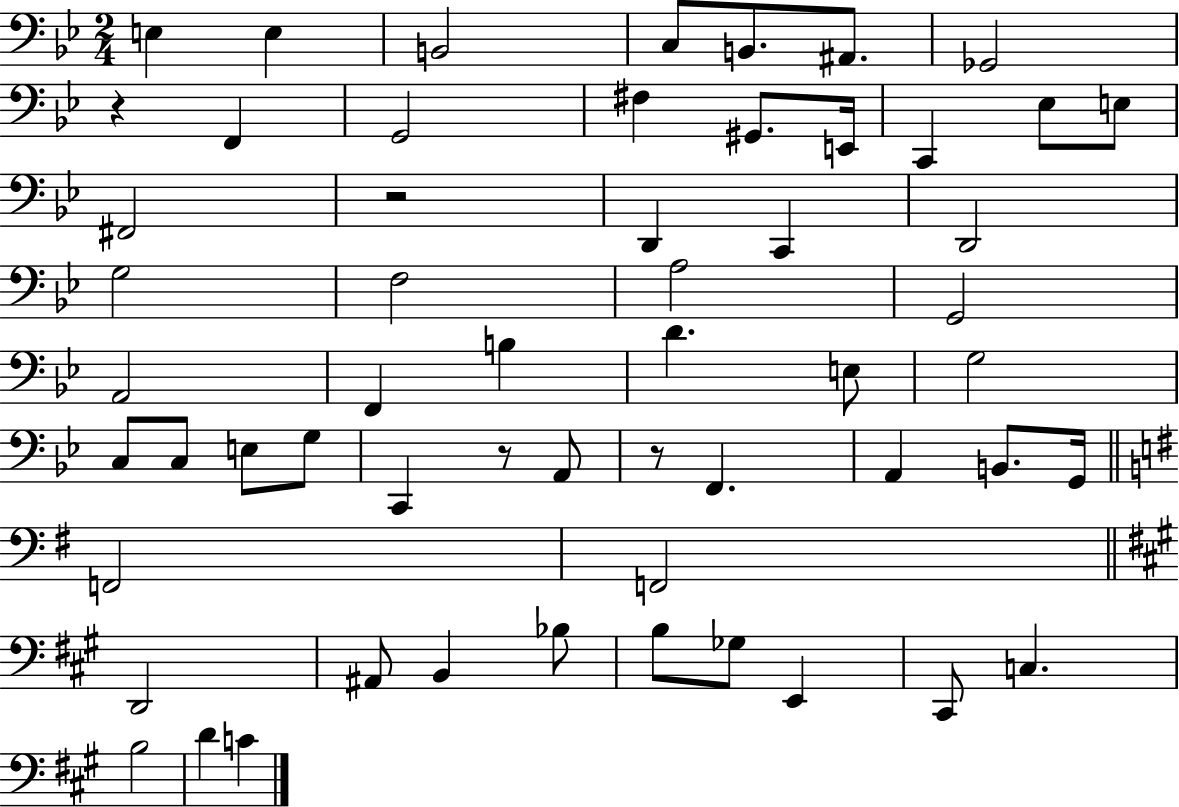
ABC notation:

X:1
T:
M:2/4
L:1/8
K:Bb clef=bass
=E,2 =E,2 | =B,,4 | C, =B,,3/2 ^A,,3/2 | _G,,4 |
z2 F,,2 | G,,4 | ^F,2 ^G,,3/2 =E,,/2 | C,,2 E, =E, |
^F,,4 | z4 | D,,2 C,,2 | D,,4 |
G,4 | F,4 | A,4 | G,,4 |
A,,4 | F,,2 =B,2 | D3 =E, | G,4 |
C, C, =E, G, | C,,2 z A,, | z F,,3 | A,,2 =B,,3/2 G,,/2 ||
K:Em clef=bass
=F,,4 | =F,,4 ||
K:A clef=bass
D,,4 | ^A,, B,,2 _B, | B, _G, E,,2 | C,, =C,3 |
B,4 | D2 =C2 |]